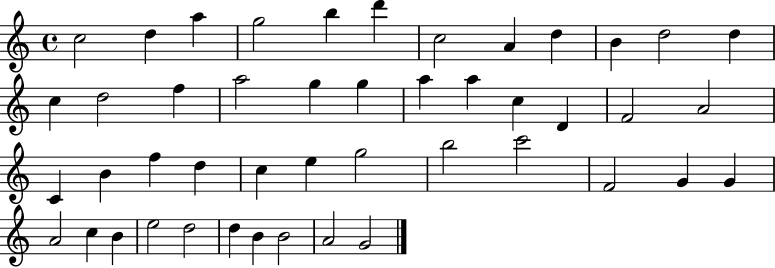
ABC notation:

X:1
T:
M:C
L:1/8
K:C
c4 d2 a2 | g4 b2 d'2 | c4 A2 d2 | B2 d4 d2 |
c2 d4 f2 | a4 g2 g2 | a2 a2 c2 D2 | F4 A4 |
C2 B2 f2 d2 | c2 e2 g4 | b4 c'4 | F4 G2 G2 |
A4 c2 B2 | e4 d4 | d2 B2 B4 | A4 G4 |]